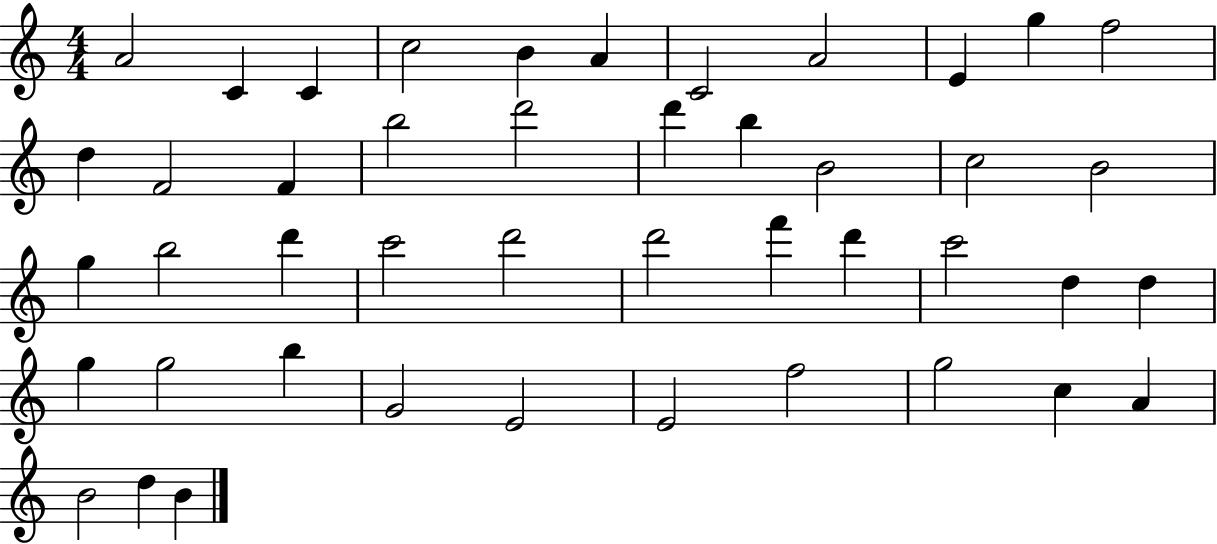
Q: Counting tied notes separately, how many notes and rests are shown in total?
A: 45